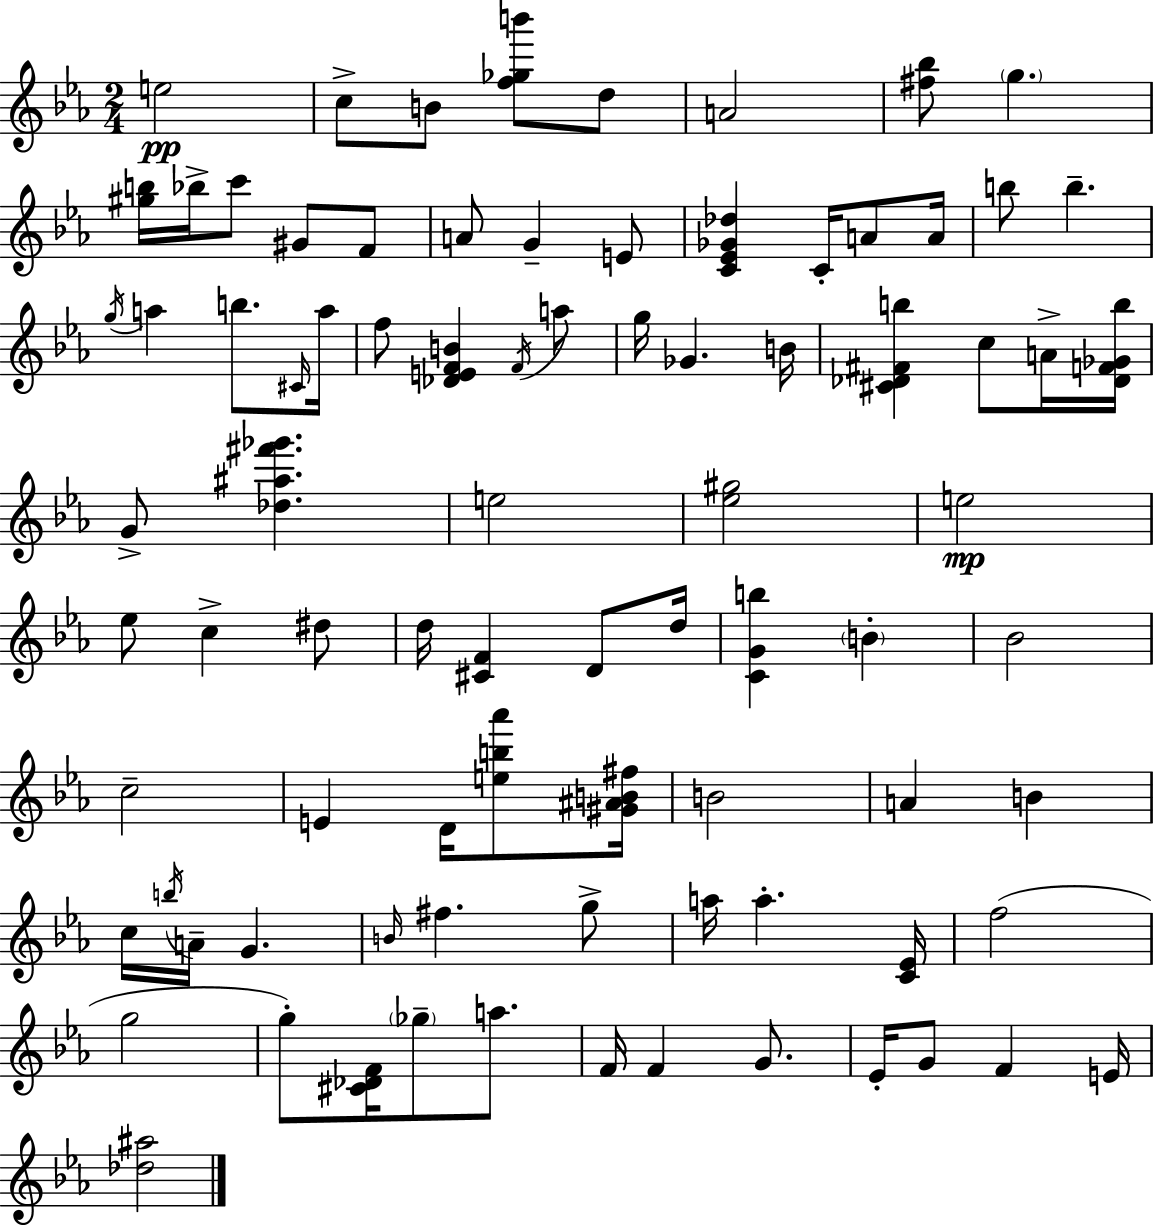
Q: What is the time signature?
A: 2/4